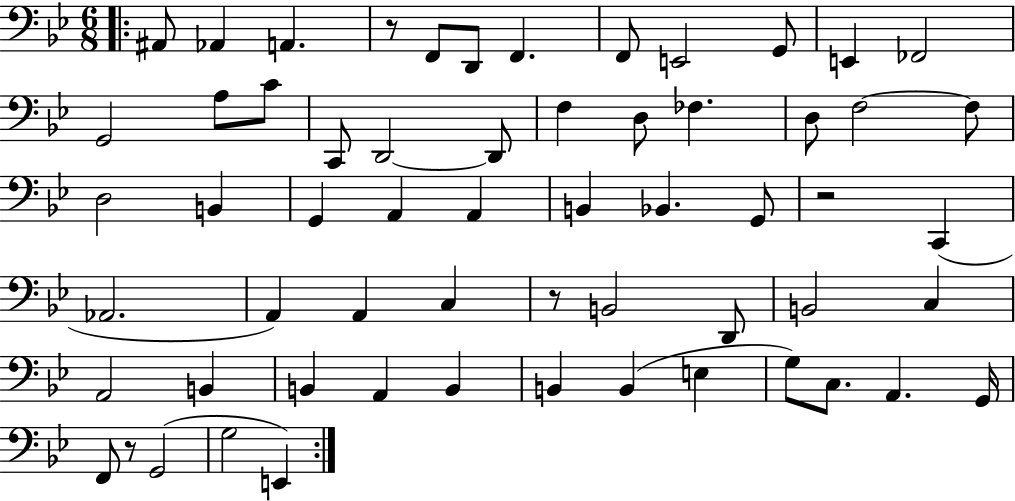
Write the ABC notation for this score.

X:1
T:
M:6/8
L:1/8
K:Bb clef=bass
|: ^A,, _A,,2 =A,,3 | z F,, D,, F,,3 | F,, =E,,4 G,, | =E,,2 _F,,4 |
G,,4 A, C | C,, D,,4- D,, | F,2 D, _F,3 | D, F,4- F, |
D,4 =B,,2 | G,,2 A,,2 A,,2 | =B,,2 _B,,3 G,, | z4 (C,,2 |
_A,,6 | A,,2) A,,2 C,2 | z =B,,4 D,, | =B,,4 C,2 |
A,,4 =B,,2 | =B,,2 A,,2 =B,,2 | =B,,2 (=B,,2 =E,2 | G,) C,3/2 A,,3 G,,/2 |
F,, z (G,,4 | G,4 =E,,2) :|